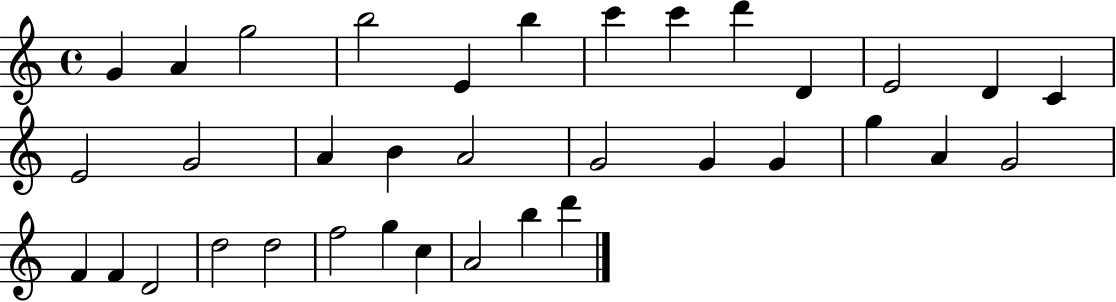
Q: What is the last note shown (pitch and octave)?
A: D6